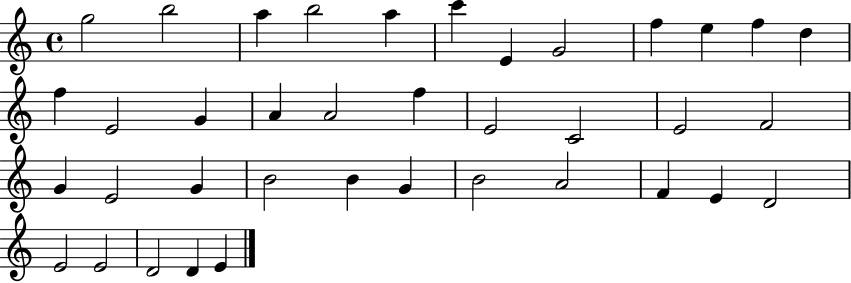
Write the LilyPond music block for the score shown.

{
  \clef treble
  \time 4/4
  \defaultTimeSignature
  \key c \major
  g''2 b''2 | a''4 b''2 a''4 | c'''4 e'4 g'2 | f''4 e''4 f''4 d''4 | \break f''4 e'2 g'4 | a'4 a'2 f''4 | e'2 c'2 | e'2 f'2 | \break g'4 e'2 g'4 | b'2 b'4 g'4 | b'2 a'2 | f'4 e'4 d'2 | \break e'2 e'2 | d'2 d'4 e'4 | \bar "|."
}